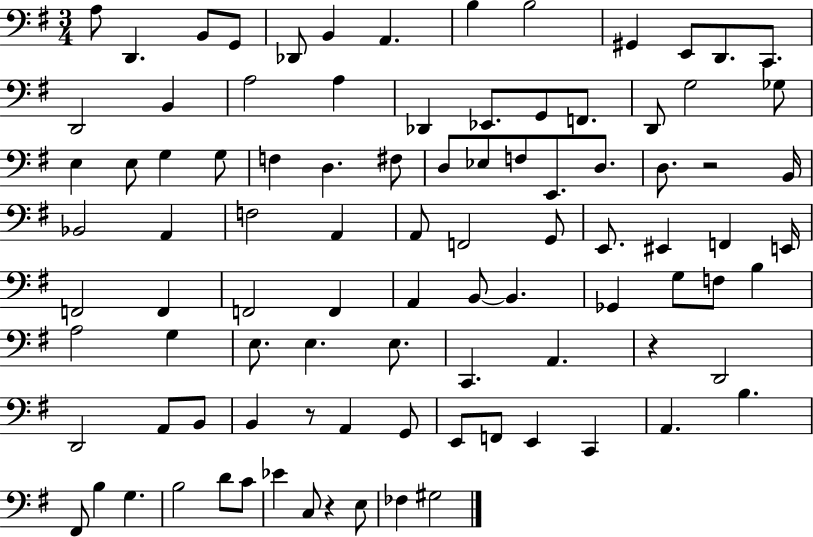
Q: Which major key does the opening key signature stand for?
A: G major